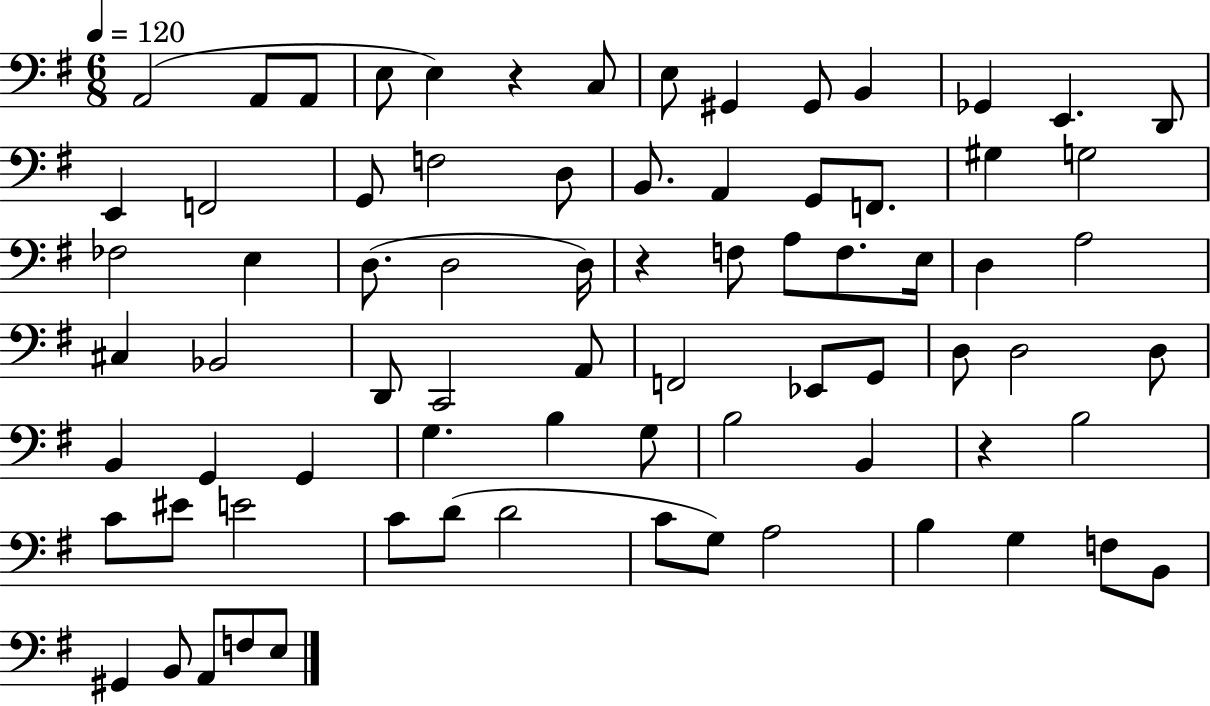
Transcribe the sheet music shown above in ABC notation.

X:1
T:
M:6/8
L:1/8
Q:1/4=120
K:G clef=bass
(A,,4 A,, A,, | E, E,2) z2 C, | E, ^G,,2 ^G,, B,,2 | _G,,2 E,,3 D,, |
E,,2 =F,,4 | G,, =F,4 D, | B,,3/2 A,,2 G,, =F,,3/2 | ^G,2 =G,4 |
_F,4 E,2 | (D,3/2 D,4 D,/2) | z2 =F, A, =F,3/2 E,/2 | D,2 A,4 |
^C,2 _B,,4 | D,, C,,4 A,, | =F,,4 _E,, G,, | D, D,4 D, |
B,,2 G,,2 G,,2 | G,3 B,2 G, | B,4 B,,2 | z2 B,4 |
C ^E =E4 | C (D D4 | C G,) A,4 | B,2 G,2 =F, B,, |
^G,,2 B,, A,, =F, E, |]